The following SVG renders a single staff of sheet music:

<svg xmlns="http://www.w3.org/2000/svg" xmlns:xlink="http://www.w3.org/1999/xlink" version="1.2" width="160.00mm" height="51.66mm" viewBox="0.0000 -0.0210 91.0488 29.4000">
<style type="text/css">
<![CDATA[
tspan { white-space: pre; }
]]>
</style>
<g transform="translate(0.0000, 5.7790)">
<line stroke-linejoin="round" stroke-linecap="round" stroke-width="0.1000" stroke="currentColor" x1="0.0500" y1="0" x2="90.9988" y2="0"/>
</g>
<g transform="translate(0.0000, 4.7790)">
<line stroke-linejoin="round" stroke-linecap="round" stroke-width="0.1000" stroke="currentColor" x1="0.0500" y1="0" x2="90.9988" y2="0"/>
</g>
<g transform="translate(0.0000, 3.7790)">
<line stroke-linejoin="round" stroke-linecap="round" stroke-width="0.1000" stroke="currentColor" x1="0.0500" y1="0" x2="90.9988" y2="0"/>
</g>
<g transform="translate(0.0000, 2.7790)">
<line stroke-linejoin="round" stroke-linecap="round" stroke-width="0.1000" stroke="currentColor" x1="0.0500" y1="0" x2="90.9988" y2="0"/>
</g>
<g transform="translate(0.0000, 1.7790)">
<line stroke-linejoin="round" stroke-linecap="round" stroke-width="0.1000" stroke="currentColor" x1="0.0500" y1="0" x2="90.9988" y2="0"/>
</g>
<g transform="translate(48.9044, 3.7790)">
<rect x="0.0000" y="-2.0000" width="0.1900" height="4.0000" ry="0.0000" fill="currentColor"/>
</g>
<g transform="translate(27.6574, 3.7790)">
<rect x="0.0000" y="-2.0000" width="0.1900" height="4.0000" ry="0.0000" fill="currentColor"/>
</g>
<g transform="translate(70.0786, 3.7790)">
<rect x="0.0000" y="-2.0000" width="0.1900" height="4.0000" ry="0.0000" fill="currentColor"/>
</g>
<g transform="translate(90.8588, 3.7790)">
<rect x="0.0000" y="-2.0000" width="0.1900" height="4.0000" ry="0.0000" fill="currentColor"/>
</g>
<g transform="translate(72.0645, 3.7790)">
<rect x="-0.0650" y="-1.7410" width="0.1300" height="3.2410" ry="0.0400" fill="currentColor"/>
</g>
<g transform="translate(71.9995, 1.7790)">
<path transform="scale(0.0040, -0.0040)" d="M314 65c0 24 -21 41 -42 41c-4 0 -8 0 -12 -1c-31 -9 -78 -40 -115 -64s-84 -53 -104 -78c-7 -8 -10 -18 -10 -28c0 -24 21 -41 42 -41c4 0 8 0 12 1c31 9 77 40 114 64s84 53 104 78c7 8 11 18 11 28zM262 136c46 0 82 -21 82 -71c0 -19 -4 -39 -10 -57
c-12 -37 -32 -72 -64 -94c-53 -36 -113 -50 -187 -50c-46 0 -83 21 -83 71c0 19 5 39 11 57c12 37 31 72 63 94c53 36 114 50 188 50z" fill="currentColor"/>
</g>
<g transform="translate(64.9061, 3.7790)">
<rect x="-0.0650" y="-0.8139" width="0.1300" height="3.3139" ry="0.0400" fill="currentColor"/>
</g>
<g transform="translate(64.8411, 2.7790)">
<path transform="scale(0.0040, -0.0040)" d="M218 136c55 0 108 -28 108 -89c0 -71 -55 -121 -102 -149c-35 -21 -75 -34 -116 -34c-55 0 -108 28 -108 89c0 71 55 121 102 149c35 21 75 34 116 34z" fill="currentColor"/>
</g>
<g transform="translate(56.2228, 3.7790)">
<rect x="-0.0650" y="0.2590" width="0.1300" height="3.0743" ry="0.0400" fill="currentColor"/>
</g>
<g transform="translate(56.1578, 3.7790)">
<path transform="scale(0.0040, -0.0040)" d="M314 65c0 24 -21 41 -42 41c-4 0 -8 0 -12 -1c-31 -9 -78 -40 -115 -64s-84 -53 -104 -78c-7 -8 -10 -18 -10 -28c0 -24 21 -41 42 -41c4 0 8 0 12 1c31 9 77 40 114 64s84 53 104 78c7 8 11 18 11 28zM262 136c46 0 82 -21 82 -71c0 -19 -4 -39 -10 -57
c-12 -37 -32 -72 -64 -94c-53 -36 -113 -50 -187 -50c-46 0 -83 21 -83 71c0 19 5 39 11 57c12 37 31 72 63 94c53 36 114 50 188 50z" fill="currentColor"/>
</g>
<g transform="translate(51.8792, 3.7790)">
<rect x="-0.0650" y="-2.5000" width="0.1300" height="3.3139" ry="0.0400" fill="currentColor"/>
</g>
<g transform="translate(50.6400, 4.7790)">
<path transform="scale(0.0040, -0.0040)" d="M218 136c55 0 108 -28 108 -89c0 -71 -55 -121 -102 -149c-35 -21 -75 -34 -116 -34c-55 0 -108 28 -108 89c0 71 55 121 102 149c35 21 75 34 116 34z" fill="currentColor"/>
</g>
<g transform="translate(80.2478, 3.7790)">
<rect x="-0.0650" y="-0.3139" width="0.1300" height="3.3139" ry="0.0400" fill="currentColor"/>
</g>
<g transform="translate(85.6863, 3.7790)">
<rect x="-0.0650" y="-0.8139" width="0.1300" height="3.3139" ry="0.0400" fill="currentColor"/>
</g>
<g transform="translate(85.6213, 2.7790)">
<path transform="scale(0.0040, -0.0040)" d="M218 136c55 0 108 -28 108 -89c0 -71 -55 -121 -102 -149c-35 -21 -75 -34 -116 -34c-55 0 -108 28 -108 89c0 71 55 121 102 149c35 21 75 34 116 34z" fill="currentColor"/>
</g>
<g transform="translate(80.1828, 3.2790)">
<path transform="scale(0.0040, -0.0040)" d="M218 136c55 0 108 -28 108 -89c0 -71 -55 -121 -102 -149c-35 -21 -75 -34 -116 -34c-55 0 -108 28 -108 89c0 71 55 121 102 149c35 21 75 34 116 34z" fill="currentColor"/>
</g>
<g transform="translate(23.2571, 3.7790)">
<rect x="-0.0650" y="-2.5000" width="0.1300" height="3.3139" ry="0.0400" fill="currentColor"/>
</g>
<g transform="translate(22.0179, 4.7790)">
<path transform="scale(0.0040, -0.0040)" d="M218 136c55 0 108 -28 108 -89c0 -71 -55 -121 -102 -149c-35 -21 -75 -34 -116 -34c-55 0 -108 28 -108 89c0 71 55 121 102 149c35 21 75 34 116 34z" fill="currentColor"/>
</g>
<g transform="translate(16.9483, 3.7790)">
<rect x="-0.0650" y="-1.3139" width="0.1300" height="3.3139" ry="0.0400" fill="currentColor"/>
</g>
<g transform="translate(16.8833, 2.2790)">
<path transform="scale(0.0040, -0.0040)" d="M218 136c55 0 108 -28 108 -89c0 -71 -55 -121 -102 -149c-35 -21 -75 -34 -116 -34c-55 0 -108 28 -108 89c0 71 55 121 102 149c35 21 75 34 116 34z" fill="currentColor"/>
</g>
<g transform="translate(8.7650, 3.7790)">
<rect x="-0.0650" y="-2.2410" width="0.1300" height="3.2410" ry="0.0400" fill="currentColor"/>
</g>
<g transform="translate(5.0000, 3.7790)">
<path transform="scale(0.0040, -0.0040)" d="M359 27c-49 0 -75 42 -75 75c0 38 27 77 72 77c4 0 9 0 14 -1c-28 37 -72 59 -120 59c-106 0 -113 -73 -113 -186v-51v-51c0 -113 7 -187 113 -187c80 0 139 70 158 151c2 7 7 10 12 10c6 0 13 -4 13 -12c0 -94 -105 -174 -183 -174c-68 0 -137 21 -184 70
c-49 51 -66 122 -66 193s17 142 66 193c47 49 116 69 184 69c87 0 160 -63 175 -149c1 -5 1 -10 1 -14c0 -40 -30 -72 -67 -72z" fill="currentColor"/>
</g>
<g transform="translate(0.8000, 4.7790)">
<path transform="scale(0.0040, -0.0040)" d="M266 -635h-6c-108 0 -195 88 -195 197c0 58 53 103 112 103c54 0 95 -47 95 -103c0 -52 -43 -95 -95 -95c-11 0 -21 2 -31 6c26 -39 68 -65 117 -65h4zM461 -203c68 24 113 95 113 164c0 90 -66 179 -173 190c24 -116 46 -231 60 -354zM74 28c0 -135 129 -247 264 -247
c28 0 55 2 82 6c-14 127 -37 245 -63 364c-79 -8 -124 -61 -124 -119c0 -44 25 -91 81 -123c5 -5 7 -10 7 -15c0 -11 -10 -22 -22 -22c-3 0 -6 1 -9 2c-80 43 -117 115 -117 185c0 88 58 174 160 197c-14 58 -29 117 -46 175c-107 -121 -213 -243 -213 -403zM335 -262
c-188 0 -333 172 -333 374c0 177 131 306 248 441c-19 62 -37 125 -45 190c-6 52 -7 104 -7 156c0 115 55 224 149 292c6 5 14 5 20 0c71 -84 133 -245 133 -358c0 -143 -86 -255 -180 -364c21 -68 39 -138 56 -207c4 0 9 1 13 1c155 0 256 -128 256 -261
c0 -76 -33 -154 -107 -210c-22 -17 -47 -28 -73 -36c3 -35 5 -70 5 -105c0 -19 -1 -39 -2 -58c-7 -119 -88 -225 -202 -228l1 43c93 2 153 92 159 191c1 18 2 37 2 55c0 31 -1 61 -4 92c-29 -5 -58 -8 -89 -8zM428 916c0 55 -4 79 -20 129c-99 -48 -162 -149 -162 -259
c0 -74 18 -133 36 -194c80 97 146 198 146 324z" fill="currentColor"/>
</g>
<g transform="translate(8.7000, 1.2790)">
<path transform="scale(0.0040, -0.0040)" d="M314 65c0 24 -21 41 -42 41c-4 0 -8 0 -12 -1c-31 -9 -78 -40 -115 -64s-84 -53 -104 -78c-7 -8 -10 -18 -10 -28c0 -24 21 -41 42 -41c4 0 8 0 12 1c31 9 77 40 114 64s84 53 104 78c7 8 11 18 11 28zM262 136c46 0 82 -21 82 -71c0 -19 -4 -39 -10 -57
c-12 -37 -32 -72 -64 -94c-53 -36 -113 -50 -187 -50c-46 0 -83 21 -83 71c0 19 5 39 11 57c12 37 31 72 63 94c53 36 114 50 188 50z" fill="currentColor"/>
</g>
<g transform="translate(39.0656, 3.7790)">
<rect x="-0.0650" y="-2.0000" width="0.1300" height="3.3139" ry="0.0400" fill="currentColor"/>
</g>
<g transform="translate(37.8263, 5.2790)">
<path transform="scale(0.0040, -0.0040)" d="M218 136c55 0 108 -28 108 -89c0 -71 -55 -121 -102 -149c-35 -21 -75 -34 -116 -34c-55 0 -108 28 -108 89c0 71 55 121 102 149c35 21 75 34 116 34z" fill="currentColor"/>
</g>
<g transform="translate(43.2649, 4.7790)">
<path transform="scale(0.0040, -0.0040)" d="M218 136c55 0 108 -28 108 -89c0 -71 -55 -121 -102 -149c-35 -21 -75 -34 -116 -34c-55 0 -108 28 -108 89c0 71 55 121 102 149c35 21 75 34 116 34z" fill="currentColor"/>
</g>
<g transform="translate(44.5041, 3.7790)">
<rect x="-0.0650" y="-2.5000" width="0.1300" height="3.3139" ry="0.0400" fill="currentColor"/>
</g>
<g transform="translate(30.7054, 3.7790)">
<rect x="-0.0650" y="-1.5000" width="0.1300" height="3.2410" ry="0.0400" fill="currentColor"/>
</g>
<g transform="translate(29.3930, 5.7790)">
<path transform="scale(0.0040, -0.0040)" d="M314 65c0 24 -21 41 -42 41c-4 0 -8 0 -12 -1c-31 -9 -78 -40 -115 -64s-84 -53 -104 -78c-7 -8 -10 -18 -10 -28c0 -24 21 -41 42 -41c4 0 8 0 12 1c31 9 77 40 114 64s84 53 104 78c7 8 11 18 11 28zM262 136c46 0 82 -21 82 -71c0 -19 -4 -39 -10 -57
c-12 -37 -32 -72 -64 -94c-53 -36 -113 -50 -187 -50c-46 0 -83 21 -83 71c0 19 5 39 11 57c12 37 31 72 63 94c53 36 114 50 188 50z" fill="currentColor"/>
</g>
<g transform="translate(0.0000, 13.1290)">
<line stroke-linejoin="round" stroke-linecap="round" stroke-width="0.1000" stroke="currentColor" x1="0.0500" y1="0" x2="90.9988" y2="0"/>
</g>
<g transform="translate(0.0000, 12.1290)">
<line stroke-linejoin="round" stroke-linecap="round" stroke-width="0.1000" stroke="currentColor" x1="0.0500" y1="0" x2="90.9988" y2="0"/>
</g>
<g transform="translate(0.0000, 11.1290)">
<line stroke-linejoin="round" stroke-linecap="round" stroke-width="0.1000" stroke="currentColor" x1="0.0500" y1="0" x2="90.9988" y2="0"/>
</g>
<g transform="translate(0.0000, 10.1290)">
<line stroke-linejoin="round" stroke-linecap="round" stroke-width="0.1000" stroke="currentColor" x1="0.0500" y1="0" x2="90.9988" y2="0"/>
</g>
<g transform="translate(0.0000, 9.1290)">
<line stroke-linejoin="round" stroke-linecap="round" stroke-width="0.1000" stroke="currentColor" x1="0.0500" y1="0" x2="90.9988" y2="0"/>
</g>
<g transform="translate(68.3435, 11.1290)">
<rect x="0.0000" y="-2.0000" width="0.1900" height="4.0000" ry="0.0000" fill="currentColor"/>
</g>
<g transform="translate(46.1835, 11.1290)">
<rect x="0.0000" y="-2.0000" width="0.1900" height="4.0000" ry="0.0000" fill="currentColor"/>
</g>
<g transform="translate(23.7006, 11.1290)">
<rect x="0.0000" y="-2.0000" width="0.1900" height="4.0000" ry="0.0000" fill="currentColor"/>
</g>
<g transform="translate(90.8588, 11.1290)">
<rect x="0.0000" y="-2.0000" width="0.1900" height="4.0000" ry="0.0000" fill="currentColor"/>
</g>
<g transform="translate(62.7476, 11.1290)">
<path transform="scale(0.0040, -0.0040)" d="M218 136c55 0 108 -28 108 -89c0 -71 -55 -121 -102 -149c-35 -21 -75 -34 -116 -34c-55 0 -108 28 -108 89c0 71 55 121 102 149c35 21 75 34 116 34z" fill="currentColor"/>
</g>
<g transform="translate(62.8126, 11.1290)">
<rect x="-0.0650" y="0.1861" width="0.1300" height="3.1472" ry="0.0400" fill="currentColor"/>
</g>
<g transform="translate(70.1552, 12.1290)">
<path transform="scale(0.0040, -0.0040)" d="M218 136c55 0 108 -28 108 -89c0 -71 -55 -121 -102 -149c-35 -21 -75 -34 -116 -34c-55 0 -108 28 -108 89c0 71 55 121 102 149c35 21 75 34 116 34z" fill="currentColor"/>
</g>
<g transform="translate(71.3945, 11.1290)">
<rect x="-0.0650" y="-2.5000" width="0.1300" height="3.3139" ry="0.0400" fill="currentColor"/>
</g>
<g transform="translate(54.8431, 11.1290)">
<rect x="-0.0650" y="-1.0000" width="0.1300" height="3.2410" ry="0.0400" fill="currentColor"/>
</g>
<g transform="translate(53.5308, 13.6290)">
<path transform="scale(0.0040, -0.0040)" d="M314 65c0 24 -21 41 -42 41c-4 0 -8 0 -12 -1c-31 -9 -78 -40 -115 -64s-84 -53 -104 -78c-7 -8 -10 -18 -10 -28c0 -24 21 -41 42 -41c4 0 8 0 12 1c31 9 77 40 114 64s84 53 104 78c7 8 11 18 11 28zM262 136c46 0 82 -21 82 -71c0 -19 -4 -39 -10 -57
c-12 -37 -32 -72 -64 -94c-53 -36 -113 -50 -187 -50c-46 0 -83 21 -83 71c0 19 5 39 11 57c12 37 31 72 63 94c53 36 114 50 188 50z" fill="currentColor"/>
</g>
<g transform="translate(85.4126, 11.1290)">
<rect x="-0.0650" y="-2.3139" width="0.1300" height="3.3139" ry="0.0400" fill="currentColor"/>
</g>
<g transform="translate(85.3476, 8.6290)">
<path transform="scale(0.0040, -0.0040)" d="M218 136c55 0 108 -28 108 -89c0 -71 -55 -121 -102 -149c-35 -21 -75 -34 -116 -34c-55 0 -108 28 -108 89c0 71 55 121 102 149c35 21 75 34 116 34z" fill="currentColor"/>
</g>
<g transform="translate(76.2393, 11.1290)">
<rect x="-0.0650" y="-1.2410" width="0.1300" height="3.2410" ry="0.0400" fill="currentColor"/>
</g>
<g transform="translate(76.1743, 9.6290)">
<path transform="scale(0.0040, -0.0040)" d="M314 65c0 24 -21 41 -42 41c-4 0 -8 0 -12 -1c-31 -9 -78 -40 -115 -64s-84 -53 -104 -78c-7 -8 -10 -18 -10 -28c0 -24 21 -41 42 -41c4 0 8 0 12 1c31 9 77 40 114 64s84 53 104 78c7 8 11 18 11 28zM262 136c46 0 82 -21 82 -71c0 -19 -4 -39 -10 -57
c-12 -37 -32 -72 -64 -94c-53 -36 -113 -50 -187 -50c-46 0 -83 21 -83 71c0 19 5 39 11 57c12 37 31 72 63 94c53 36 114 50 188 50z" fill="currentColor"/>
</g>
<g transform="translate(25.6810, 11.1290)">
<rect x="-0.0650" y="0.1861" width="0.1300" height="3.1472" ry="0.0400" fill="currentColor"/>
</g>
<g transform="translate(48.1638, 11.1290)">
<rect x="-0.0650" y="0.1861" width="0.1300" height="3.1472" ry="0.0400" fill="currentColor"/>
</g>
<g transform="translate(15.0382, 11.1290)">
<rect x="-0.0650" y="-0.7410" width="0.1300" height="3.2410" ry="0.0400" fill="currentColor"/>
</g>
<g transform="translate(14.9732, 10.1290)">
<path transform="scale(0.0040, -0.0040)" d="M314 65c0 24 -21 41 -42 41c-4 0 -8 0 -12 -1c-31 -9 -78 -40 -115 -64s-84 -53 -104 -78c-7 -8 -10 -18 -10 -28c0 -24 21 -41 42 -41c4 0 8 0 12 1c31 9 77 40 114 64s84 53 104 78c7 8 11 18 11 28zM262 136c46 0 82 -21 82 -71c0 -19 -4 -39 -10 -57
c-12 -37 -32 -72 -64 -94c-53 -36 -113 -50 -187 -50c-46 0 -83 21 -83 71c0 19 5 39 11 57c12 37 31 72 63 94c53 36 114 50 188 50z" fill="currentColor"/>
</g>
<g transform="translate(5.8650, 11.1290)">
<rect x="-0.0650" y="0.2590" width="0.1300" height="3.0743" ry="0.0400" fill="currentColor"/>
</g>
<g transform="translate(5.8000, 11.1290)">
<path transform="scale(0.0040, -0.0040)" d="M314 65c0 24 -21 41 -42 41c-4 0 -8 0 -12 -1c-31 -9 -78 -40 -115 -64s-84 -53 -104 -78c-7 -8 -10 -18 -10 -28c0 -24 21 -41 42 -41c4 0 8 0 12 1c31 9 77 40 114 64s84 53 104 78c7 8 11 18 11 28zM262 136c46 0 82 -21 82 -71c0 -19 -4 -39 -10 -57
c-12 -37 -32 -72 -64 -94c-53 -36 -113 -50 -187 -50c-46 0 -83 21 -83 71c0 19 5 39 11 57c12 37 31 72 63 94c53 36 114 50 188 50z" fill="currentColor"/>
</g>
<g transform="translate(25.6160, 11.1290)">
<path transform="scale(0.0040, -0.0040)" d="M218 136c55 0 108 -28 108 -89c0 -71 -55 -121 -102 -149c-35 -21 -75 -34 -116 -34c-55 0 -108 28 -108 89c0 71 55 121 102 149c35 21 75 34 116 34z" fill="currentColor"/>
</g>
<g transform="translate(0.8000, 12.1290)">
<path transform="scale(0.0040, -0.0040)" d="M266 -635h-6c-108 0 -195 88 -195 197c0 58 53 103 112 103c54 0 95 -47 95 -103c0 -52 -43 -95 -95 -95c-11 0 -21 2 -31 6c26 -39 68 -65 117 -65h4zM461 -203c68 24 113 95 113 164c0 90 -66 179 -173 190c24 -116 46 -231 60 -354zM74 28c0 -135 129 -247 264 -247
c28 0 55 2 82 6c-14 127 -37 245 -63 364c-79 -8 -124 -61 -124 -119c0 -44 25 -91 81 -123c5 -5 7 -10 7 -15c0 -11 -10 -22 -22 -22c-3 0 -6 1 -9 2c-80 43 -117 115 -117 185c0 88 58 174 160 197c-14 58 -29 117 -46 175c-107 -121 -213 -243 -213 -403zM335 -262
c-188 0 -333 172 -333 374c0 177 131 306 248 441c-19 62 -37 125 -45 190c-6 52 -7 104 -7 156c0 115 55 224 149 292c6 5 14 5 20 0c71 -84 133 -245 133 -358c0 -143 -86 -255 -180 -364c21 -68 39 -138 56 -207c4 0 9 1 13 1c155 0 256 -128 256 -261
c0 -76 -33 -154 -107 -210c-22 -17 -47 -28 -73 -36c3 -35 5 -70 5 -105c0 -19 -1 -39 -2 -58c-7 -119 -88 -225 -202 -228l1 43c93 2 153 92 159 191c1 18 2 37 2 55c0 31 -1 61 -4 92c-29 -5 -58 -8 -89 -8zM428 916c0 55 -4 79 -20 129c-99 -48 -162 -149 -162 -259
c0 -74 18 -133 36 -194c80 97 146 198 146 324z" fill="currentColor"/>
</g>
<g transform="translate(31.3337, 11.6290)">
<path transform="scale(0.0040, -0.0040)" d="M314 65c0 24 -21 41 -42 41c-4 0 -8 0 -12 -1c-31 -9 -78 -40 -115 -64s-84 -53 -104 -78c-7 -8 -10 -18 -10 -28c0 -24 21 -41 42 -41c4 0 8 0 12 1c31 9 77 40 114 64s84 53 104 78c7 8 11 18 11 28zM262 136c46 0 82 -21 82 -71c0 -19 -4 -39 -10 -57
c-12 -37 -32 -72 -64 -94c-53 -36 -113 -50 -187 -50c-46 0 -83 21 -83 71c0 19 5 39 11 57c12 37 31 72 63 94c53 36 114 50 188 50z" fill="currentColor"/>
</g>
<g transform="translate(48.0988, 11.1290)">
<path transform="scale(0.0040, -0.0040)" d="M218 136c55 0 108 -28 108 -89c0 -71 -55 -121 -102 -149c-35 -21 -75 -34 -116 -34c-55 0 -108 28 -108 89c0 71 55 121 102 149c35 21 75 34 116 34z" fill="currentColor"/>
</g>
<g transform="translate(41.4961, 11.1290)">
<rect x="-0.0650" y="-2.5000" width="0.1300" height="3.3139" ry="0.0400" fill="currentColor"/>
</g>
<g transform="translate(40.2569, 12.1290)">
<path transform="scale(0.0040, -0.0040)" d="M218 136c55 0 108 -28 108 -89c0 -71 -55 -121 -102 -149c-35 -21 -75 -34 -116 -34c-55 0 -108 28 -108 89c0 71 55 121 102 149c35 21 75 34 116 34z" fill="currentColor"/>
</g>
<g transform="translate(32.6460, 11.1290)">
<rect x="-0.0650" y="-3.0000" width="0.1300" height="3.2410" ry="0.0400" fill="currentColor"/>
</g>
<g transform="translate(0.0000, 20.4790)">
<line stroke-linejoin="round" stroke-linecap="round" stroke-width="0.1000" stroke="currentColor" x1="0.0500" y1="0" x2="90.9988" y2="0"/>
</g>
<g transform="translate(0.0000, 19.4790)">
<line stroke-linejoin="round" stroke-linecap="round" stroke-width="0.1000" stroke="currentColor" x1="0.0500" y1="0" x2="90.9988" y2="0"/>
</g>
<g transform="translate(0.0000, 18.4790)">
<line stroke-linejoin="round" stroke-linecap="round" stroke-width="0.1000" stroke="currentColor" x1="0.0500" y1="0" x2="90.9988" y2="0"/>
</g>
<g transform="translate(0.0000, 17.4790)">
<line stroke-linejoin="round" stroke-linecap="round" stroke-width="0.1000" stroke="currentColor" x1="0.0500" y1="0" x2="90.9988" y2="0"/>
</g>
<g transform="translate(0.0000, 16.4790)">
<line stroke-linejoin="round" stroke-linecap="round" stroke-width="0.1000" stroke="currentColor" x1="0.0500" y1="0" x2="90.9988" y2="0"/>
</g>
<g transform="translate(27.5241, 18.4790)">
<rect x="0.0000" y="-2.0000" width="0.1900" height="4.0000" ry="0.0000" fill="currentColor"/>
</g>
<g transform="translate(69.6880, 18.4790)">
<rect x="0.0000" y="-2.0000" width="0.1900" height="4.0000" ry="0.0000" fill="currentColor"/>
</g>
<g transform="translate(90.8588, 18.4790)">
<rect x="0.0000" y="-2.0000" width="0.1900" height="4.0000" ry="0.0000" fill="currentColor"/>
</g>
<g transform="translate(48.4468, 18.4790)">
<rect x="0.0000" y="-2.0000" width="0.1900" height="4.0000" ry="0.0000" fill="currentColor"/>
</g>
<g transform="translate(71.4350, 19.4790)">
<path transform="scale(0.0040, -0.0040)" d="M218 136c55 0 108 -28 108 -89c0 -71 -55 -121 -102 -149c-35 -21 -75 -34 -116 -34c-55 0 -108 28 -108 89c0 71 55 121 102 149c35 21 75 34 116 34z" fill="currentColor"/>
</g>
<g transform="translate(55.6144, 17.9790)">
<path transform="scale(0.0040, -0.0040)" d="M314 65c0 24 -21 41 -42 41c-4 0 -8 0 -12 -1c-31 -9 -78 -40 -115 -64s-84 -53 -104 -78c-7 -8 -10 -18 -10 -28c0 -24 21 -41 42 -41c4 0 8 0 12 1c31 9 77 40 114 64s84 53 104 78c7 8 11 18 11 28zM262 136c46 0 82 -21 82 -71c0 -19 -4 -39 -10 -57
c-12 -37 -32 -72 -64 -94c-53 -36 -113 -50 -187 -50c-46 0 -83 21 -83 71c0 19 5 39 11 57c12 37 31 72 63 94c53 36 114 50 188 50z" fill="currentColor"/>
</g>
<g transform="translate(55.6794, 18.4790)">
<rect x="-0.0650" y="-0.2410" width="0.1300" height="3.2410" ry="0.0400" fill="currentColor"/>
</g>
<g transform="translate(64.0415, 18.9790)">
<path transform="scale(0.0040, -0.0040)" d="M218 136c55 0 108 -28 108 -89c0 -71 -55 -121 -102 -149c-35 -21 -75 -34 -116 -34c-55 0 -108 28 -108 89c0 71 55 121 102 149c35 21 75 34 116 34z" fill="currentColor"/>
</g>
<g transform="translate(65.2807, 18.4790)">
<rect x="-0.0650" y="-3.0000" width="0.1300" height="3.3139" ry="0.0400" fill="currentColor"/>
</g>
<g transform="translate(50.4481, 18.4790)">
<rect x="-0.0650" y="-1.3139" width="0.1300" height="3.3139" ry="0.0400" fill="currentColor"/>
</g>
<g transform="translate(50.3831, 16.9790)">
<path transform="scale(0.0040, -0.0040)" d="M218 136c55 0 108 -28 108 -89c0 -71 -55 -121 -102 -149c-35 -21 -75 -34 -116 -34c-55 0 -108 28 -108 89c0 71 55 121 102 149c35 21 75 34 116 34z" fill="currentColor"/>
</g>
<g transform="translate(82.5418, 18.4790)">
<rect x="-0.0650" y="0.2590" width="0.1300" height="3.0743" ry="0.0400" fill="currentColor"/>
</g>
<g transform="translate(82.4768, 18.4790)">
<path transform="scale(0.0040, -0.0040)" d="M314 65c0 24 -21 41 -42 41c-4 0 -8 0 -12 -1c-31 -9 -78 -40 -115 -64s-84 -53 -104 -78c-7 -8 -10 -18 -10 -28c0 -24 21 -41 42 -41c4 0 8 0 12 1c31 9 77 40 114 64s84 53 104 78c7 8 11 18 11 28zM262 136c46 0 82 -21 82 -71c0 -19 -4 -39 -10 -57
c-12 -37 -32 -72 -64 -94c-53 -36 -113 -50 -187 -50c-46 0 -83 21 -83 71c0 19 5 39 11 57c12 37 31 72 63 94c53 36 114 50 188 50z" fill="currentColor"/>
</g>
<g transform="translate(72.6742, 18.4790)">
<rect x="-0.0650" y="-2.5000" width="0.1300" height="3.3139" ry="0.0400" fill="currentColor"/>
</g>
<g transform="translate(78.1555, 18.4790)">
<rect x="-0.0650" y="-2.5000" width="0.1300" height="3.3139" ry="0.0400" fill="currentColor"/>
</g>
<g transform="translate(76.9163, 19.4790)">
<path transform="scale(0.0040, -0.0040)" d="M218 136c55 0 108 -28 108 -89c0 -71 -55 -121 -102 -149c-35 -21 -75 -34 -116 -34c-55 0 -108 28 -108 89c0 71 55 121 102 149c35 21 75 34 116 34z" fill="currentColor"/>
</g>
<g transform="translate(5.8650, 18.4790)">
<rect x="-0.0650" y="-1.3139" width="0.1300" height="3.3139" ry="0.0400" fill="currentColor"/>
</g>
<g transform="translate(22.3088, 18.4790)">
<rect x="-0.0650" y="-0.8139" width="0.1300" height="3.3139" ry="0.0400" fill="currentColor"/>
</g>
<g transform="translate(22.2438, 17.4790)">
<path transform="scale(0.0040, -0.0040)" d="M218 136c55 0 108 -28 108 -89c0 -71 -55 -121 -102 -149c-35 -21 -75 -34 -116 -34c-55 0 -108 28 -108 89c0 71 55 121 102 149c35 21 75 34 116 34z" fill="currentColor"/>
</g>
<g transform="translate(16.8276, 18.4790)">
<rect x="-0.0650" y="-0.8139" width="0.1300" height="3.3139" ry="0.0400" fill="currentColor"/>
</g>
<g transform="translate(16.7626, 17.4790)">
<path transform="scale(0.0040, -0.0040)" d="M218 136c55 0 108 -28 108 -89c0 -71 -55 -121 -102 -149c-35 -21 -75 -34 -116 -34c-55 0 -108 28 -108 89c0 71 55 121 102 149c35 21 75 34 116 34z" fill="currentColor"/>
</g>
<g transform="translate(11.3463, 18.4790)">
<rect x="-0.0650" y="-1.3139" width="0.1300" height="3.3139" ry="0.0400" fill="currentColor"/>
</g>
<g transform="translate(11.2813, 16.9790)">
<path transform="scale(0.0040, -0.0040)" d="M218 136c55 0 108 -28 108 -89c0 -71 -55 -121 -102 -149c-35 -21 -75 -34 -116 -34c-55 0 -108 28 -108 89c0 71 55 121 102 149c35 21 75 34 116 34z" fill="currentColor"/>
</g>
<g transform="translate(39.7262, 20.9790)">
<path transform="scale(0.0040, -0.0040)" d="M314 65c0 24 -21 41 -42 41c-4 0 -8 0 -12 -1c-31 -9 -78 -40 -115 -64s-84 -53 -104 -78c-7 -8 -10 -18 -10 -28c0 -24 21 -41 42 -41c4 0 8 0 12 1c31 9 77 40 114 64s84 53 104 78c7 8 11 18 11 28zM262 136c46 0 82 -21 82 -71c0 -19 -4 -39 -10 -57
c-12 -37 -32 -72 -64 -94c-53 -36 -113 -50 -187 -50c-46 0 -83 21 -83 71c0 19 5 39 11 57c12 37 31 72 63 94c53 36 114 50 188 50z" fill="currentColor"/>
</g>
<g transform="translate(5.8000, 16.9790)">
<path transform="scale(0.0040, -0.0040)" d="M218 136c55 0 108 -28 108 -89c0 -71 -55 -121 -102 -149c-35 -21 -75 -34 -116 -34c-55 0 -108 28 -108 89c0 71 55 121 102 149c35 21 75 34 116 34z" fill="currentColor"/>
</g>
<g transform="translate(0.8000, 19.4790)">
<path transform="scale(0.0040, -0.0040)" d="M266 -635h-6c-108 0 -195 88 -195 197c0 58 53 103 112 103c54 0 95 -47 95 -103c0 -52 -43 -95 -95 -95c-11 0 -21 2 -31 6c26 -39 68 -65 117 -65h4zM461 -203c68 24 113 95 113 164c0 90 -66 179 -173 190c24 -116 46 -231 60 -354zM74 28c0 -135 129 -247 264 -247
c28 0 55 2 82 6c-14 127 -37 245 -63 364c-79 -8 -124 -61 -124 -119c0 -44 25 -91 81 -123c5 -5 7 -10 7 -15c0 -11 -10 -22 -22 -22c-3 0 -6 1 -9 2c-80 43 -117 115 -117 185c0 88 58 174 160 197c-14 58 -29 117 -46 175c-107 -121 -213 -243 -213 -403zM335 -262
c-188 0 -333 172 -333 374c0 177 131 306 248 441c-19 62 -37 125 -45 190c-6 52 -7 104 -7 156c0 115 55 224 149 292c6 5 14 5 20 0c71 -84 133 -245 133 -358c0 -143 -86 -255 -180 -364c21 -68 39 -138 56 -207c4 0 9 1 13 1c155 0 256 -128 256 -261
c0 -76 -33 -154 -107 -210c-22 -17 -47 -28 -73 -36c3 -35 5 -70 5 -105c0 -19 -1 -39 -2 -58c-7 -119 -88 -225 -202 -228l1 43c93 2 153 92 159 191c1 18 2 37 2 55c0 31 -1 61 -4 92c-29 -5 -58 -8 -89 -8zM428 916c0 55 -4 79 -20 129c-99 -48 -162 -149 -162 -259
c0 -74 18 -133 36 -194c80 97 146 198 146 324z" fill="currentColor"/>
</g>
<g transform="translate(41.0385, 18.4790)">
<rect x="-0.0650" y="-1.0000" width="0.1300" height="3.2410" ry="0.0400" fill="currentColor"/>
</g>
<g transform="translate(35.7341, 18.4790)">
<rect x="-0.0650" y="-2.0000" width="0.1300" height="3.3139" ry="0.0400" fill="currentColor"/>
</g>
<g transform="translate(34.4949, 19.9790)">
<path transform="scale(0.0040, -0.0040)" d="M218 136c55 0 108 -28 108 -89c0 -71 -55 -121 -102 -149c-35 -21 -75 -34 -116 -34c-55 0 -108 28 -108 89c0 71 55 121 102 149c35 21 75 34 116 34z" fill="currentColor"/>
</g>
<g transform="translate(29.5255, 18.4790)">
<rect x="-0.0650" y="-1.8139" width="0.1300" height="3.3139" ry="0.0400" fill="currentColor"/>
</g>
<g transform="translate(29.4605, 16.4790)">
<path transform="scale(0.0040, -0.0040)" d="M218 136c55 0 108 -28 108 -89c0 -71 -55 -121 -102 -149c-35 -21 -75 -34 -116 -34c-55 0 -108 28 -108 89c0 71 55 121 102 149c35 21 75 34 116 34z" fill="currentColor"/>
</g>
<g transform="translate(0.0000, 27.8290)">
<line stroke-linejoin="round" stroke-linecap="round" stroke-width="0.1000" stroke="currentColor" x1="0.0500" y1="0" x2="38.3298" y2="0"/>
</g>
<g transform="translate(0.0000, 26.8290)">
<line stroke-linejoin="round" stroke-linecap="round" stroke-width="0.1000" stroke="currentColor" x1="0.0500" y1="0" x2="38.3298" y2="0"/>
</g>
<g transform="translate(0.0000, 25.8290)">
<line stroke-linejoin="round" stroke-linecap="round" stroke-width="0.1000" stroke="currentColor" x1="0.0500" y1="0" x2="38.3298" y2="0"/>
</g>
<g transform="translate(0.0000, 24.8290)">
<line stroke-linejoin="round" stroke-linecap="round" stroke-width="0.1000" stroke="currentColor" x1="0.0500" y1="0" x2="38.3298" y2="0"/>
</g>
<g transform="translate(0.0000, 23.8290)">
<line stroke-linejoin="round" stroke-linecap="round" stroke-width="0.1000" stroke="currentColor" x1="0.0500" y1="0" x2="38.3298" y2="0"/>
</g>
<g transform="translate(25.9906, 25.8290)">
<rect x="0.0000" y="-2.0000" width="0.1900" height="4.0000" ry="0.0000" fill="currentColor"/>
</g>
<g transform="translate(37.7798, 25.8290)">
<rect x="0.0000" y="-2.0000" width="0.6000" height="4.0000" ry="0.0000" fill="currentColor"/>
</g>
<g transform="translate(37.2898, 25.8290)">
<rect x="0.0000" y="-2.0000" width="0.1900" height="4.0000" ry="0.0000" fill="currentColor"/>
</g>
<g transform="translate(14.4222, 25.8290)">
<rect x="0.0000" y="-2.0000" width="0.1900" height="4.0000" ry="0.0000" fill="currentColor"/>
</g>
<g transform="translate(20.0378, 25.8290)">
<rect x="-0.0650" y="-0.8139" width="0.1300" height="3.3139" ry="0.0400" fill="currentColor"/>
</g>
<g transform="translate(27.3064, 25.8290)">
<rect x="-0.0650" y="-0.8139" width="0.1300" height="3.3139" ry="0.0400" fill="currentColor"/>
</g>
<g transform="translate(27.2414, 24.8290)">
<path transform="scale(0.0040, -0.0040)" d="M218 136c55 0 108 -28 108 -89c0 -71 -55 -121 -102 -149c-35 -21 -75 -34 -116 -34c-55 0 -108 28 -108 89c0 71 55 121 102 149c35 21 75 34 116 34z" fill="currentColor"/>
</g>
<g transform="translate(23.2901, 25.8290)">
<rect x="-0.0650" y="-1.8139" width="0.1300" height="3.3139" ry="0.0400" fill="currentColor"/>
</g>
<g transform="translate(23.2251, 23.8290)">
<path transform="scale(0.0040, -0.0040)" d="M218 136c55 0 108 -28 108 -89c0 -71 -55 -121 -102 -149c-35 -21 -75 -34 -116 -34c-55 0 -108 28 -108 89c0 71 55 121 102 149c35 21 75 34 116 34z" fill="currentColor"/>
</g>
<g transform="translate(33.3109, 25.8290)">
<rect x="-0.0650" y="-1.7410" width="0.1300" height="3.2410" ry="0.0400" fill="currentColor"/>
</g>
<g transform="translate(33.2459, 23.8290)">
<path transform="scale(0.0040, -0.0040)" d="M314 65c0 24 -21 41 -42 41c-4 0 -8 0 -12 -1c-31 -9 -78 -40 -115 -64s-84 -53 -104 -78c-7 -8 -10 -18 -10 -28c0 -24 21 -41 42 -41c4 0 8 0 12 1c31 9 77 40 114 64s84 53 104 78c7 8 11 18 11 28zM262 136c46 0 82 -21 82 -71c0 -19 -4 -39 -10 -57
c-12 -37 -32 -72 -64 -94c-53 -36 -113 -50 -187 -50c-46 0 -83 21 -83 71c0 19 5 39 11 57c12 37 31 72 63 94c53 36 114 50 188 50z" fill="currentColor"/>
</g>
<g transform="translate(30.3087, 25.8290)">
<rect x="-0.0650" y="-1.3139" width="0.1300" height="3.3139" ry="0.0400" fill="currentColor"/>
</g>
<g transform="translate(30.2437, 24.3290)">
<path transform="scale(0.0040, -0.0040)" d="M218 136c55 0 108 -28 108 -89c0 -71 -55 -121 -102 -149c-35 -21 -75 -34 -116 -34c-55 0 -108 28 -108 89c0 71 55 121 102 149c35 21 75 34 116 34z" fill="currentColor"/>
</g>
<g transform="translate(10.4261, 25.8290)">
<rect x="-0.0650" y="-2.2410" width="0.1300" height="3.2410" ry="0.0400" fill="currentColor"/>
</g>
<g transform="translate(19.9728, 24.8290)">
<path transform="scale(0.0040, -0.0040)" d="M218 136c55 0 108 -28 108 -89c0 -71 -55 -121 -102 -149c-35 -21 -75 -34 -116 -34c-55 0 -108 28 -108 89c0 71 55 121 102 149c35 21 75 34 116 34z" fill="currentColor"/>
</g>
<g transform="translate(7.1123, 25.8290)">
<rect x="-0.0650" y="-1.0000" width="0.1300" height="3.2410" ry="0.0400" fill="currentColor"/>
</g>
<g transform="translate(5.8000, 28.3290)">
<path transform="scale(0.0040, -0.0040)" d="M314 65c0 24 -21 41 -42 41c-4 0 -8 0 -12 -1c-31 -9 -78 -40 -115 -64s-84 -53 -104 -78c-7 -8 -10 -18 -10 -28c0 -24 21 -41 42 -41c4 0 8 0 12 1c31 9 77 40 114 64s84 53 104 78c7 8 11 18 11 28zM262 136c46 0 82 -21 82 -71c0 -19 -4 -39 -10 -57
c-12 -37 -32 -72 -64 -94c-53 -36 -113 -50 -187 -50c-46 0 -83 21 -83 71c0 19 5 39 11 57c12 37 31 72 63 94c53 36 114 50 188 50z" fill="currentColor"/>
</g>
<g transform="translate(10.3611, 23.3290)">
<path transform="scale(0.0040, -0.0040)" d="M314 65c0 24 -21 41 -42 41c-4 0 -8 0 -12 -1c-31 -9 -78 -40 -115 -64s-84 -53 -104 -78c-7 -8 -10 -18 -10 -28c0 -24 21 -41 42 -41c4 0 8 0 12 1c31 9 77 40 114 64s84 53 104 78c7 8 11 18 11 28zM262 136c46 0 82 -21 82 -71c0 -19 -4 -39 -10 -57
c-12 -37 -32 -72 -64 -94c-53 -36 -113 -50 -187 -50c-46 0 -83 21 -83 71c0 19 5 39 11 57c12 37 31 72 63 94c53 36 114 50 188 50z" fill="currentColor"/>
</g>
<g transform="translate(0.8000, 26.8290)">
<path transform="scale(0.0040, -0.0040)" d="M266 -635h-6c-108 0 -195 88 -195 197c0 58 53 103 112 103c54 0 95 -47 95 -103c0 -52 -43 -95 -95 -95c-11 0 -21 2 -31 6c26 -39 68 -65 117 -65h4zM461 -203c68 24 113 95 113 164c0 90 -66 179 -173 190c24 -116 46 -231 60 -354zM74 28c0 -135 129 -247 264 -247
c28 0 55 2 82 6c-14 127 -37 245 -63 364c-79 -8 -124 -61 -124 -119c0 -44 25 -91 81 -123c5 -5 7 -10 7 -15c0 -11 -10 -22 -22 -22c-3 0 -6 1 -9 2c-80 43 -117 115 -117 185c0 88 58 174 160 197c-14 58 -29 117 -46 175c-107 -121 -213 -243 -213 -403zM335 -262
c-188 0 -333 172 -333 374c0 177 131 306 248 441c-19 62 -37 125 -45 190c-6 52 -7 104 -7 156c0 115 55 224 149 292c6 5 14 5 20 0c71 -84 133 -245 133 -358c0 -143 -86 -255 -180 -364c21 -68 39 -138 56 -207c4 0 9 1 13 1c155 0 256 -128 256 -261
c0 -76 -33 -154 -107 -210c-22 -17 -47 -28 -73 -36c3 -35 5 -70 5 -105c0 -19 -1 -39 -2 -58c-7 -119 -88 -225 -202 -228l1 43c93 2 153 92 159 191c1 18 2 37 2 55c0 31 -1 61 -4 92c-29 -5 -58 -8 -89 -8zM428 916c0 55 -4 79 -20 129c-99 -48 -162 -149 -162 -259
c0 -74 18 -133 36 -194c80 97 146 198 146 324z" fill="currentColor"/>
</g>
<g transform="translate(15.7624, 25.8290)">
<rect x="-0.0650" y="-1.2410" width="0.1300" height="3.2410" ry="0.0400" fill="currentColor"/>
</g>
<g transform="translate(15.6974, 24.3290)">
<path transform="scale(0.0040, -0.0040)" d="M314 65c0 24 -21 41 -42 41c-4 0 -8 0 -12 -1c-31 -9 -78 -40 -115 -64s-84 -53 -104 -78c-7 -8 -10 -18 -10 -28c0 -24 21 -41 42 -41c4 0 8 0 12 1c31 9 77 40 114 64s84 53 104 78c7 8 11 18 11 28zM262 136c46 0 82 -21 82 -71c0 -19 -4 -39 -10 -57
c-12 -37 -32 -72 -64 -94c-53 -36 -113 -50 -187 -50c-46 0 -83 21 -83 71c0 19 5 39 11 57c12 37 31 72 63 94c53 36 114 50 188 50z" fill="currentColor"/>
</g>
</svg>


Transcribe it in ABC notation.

X:1
T:
M:C
L:1/8
K:C
g4 e2 G2 | E4 F2 G2 | G2 B4 d2 | f4 c2 d2 |
B4 d4 | B2 A4 G2 | B2 D4 B2 | G2 e4 g2 |
e2 e2 d2 d2 | f2 F2 D4 | e2 c4 A2 | G2 G2 B4 |
D4 g4 | e4 d2 f2 | d2 e2 f4 |]